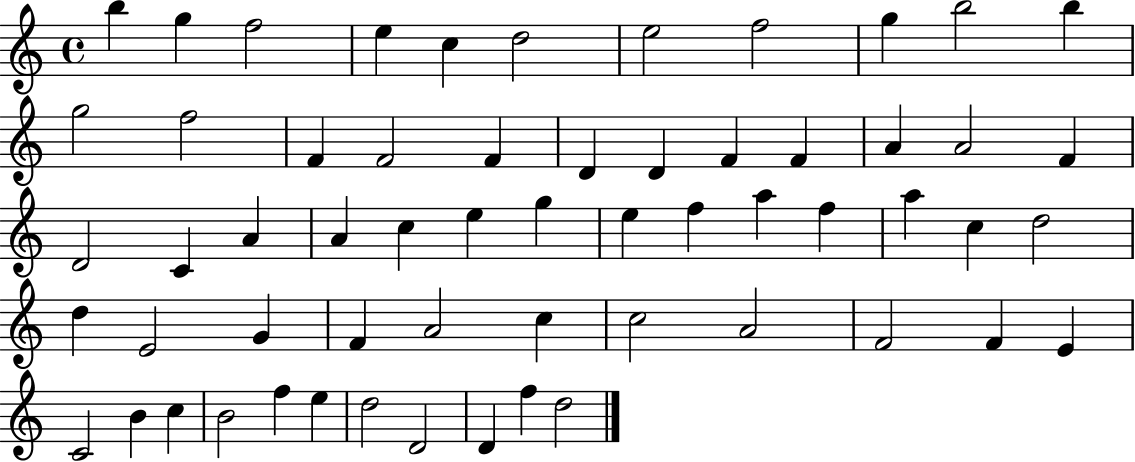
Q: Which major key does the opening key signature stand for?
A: C major